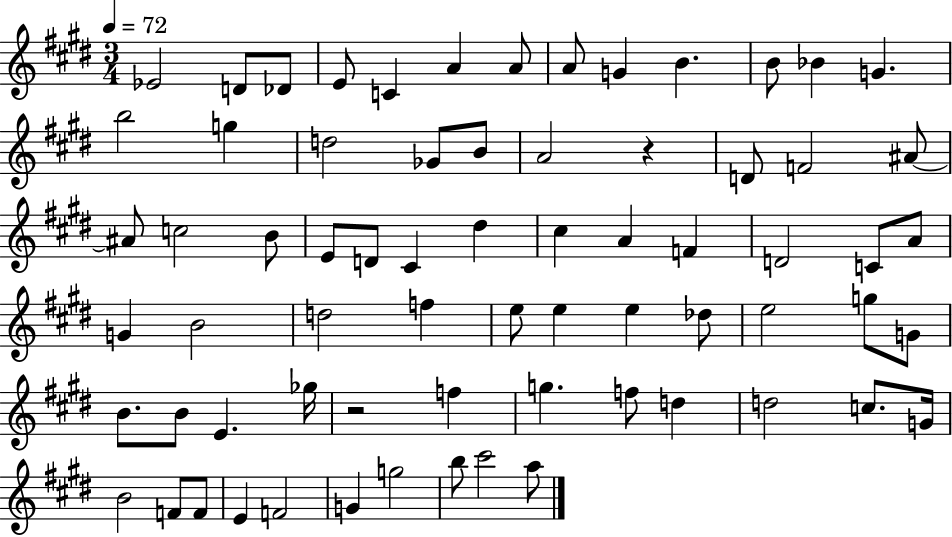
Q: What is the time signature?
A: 3/4